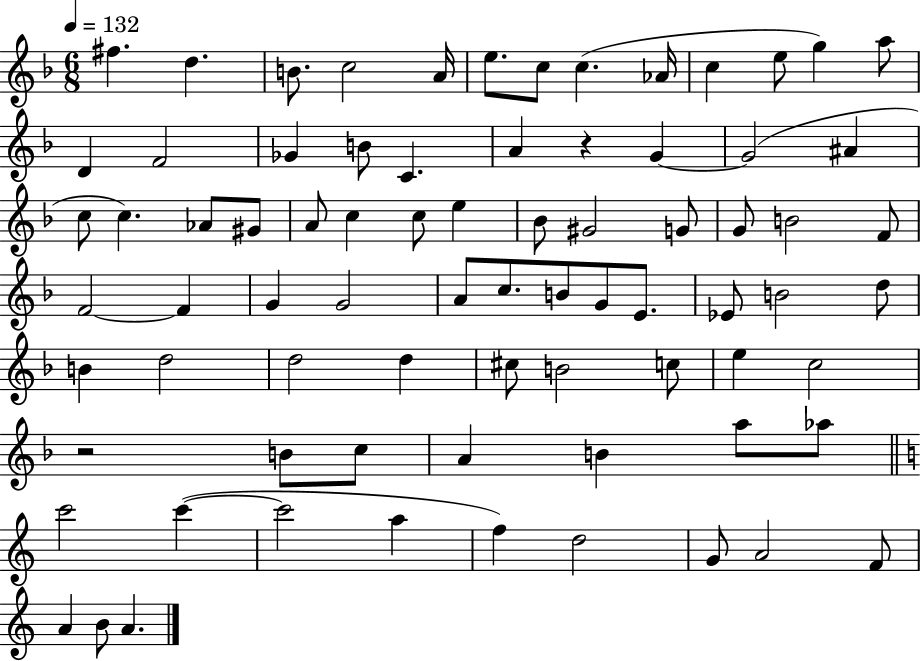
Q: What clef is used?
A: treble